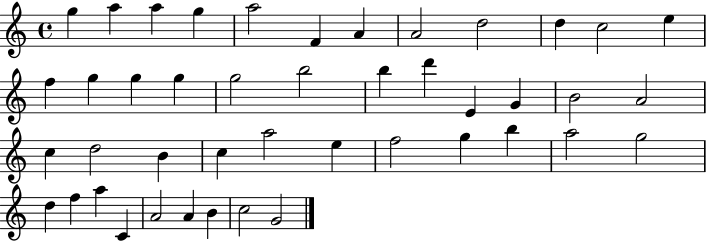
G5/q A5/q A5/q G5/q A5/h F4/q A4/q A4/h D5/h D5/q C5/h E5/q F5/q G5/q G5/q G5/q G5/h B5/h B5/q D6/q E4/q G4/q B4/h A4/h C5/q D5/h B4/q C5/q A5/h E5/q F5/h G5/q B5/q A5/h G5/h D5/q F5/q A5/q C4/q A4/h A4/q B4/q C5/h G4/h